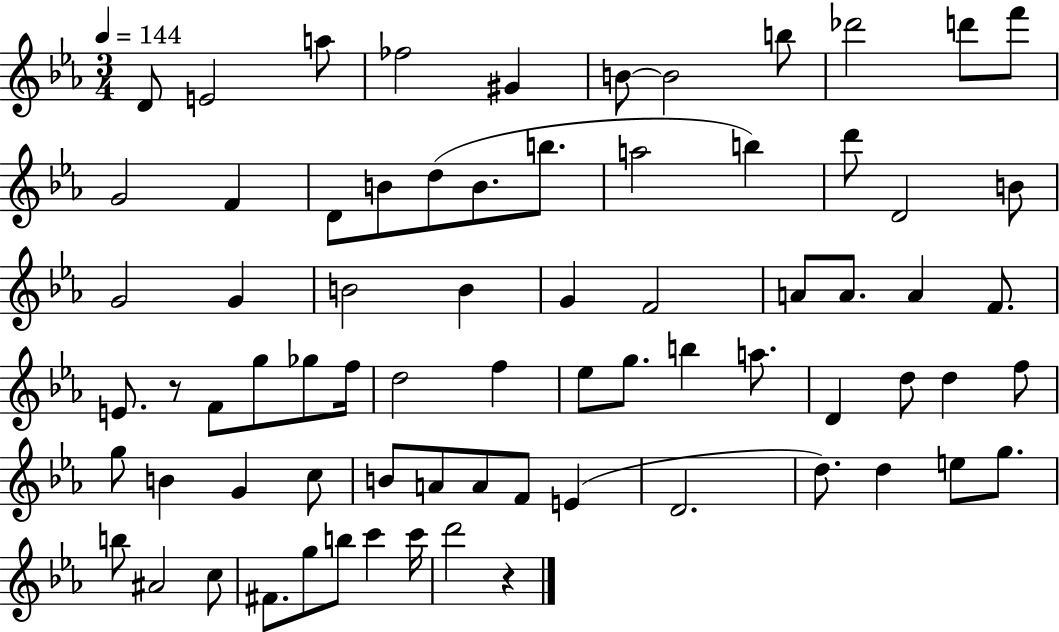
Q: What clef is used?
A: treble